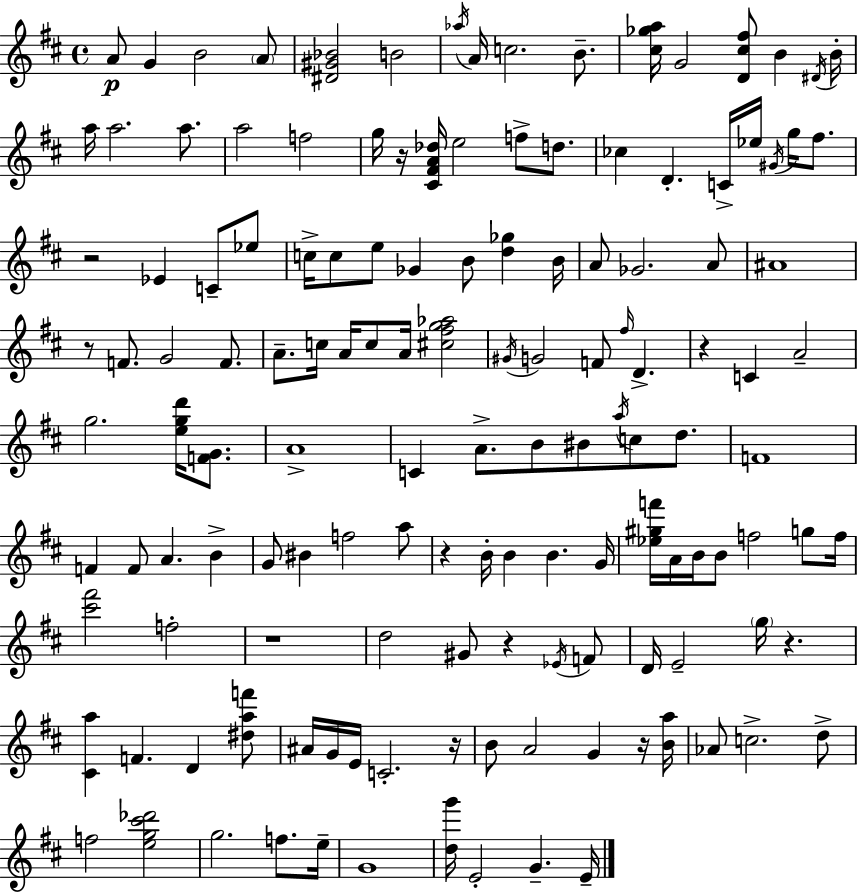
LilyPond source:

{
  \clef treble
  \time 4/4
  \defaultTimeSignature
  \key d \major
  a'8\p g'4 b'2 \parenthesize a'8 | <dis' gis' bes'>2 b'2 | \acciaccatura { aes''16 } a'16 c''2. b'8.-- | <cis'' ges'' a''>16 g'2 <d' cis'' fis''>8 b'4 \acciaccatura { dis'16 } b'16-. | \break a''16 a''2. a''8. | a''2 f''2 | g''16 r16 <cis' fis' a' des''>16 e''2 f''8-> d''8. | ces''4 d'4.-. c'16-> ees''16 \acciaccatura { gis'16 } g''16 fis''8. | \break r2 ees'4 c'8-- ees''8 | c''16-> c''8 e''8 ges'4 b'8 <d'' ges''>4 b'16 | a'8 ges'2. a'8 | ais'1 | \break r8 f'8. g'2 f'8. | a'8.-- c''16 a'16 c''8 a'16 <cis'' fis'' g'' aes''>2 | \acciaccatura { gis'16 } g'2 f'8 \grace { fis''16 } d'4.-> | r4 c'4 a'2-- | \break g''2. <e'' g'' d'''>16 <f' g'>8. | a'1-> | c'4 a'8.-> b'8 bis'8 \acciaccatura { a''16 } c''8 d''8. | f'1 | \break f'4 f'8 a'4. b'4-> | g'8 bis'4 f''2 a''8 | r4 b'16-. b'4 b'4. g'16 | <ees'' gis'' f'''>16 a'16 b'16 b'8 f''2 g''8 f''16 | \break <cis''' fis'''>2 f''2-. | r1 | d''2 gis'8 r4 \acciaccatura { ees'16 } f'8 | d'16 e'2-- \parenthesize g''16 r4. | \break <cis' a''>4 f'4. d'4 <dis'' a'' f'''>8 | ais'16 g'16 e'16 c'2.-. r16 | b'8 a'2 g'4 r16 <b' a''>16 | aes'8 c''2.-> d''8-> | \break f''2 <e'' g'' cis''' des'''>2 | g''2. f''8. e''16-- | g'1 | <d'' g'''>16 e'2-. g'4.-- e'16-- | \break \bar "|."
}